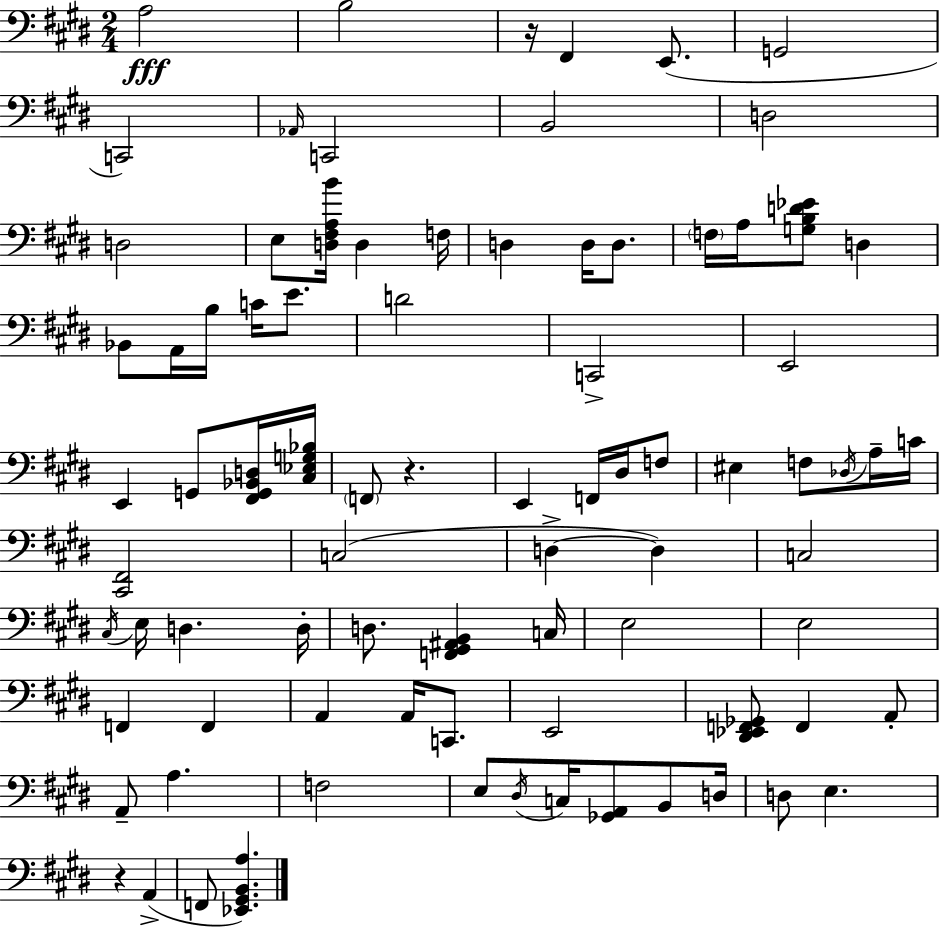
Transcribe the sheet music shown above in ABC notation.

X:1
T:
M:2/4
L:1/8
K:E clef=bass
!fff!A,4 | B,4 | z/2 F,,2 (E,,3/2 | =G,,4 |
=C,,4) | {_A,,/2} =C,,4 | B,,4 | =D,4 |
=D,4 | E, [=D,F,A,B]/2 =D,2 =F,/2 | =D,2 =D,/2 =D,3/2 | =F,/2 A,/2 [=G,B,=D_E] =D,2 |
_B,, A,,/2 =B,/2 =C/2 E3/2 | =D4 | !accent!=C,,4 | E,,4 |
E,,2 =G,, [F,,=G,,_B,,=D,]/2 [C,_E,=G,_B,]/2 | =F,, z3 | E,,2 =F,,/2 D,/2 =F, | ^E,2 =F, {/_D,/2} !tenuto!A,/2 =C/2 |
[C,,F,,]4 | (=C,4 | !accent!=D,2- =D,2) | =C,4 |
{/C,/2} E,/2 =D,3 .=D,/2 | =D,3/2 [=F,,G,,^A,,B,,]2 =C,/2 | E,4 | E,4 |
=F,,2 =F,,2 | A,,2 A,,/2 =C,,3/2 | E,,4 | [D,,_E,,=F,,_G,,] =F,,2 .A,, |
!tenuto!A,, A,3 | =F,4 | E, {/D,/2} =C,/2 [_G,,A,,] B,, =D,/2 | =D, E,3 |
z2 (!accent!A,,2 | =F,, [_E,,G,,B,,A,]3) |]